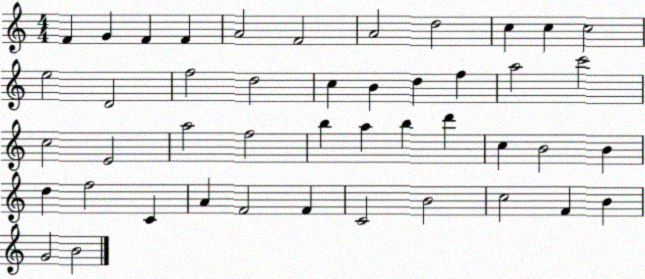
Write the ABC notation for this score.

X:1
T:
M:4/4
L:1/8
K:C
F2 G2 F2 F2 | A4 F4 | A4 d4 | c2 c2 c4 |
e4 D4 | f4 d4 | c2 B2 d2 f2 | a4 c'4 |
c4 E4 | a4 f4 | b2 a2 b2 d'2 | c2 B4 B2 |
d2 f4 C2 | A2 F4 F2 | C4 B4 | c4 F2 B2 |
G4 B4 |]